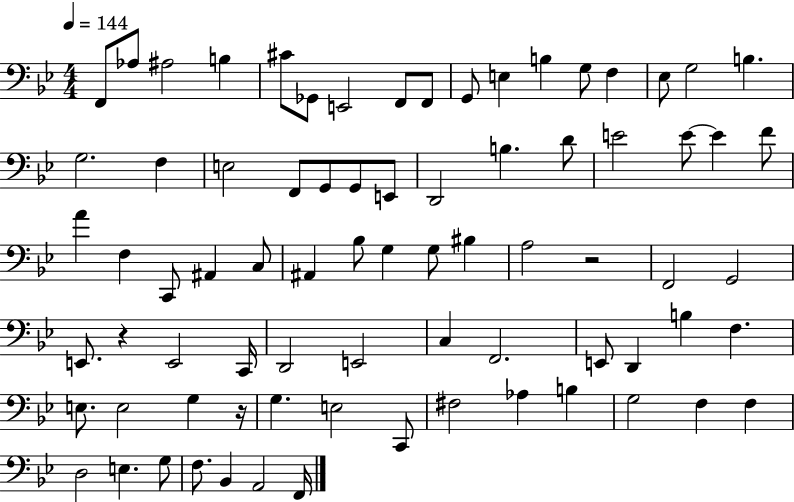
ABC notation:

X:1
T:
M:4/4
L:1/8
Q:1/4=144
K:Bb clef=bass
F,, _A, ^A,4 =B,2 | ^C _G,, =E,,4 F,, F,, | G,, =E,2 =B,2 G, F,2 | E, G,4 =B,3 |
G,6 F,2 | =E,4 F,, G,, G,, =E,, | D,,4 =B,3 D | =E4 =E- =E2 F |
A2 F,2 C,, ^A,,2 C, | ^A,,2 B, G,2 G, ^B,2 | A,4 z4 | F,,4 G,,4 |
=E,,3/2 z2 =E,,4 C,,/2 | D,,4 =E,,4 | C,2 F,,6 | =E,, D,,2 =B,2 F,3 |
=E,3/2 =E,4 G,2 z/2 | G,3 =E,4 C,, | ^F,4 _A,2 =B,2 | G,4 F,2 F,2 |
D,4 =E,3 G, | F,3/2 B,,2 A,,4 F,,/2 |]